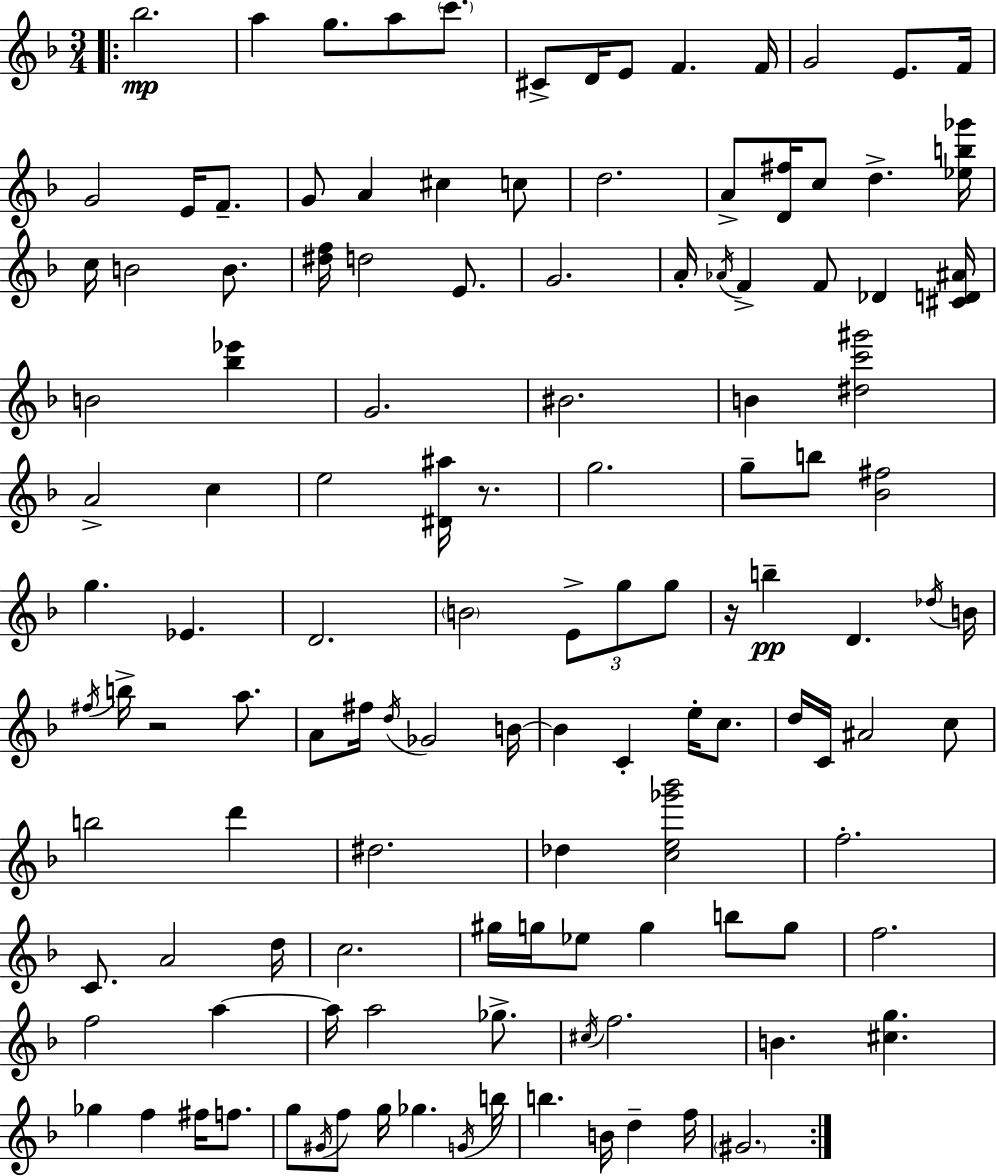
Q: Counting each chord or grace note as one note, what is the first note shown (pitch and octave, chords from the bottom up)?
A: Bb5